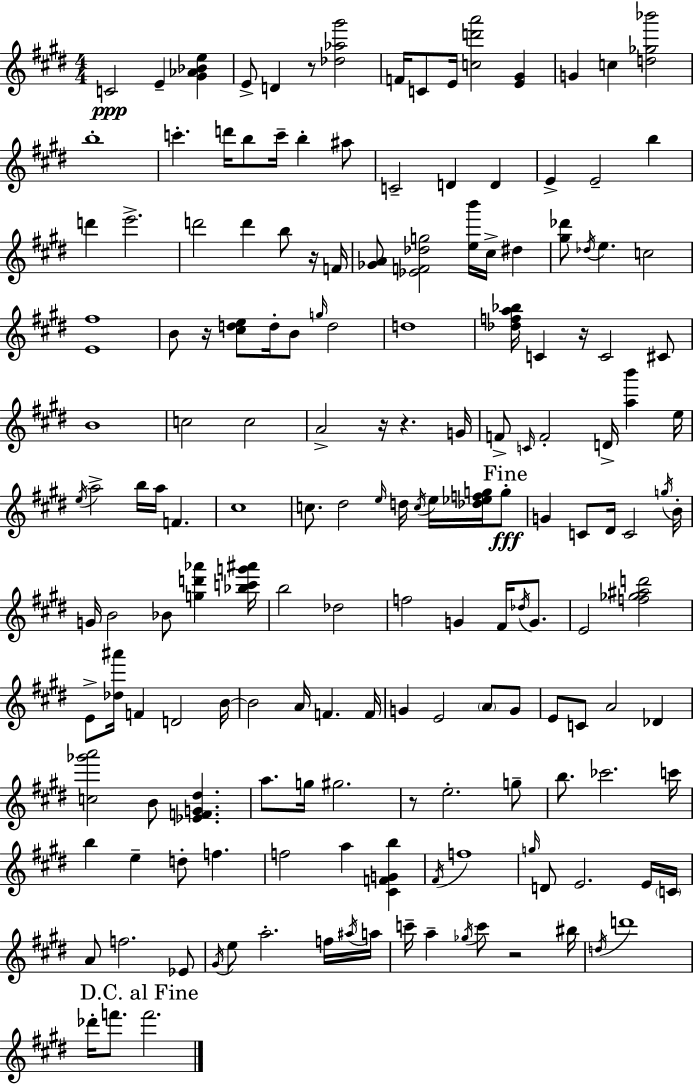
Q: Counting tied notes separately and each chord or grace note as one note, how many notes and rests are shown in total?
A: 168